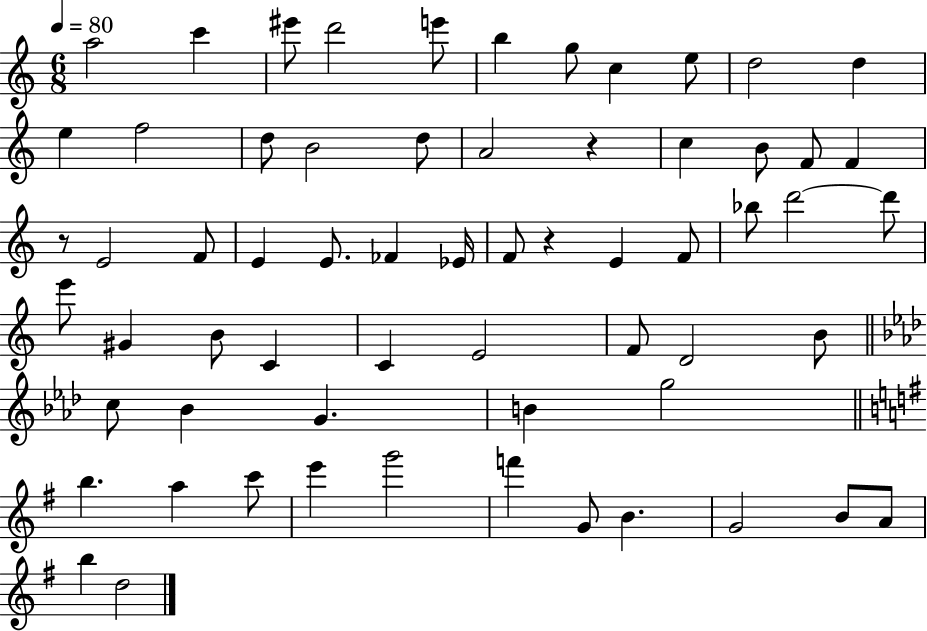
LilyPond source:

{
  \clef treble
  \numericTimeSignature
  \time 6/8
  \key c \major
  \tempo 4 = 80
  a''2 c'''4 | eis'''8 d'''2 e'''8 | b''4 g''8 c''4 e''8 | d''2 d''4 | \break e''4 f''2 | d''8 b'2 d''8 | a'2 r4 | c''4 b'8 f'8 f'4 | \break r8 e'2 f'8 | e'4 e'8. fes'4 ees'16 | f'8 r4 e'4 f'8 | bes''8 d'''2~ d'''8 | \break e'''8 gis'4 b'8 c'4 | c'4 e'2 | f'8 d'2 b'8 | \bar "||" \break \key aes \major c''8 bes'4 g'4. | b'4 g''2 | \bar "||" \break \key g \major b''4. a''4 c'''8 | e'''4 g'''2 | f'''4 g'8 b'4. | g'2 b'8 a'8 | \break b''4 d''2 | \bar "|."
}